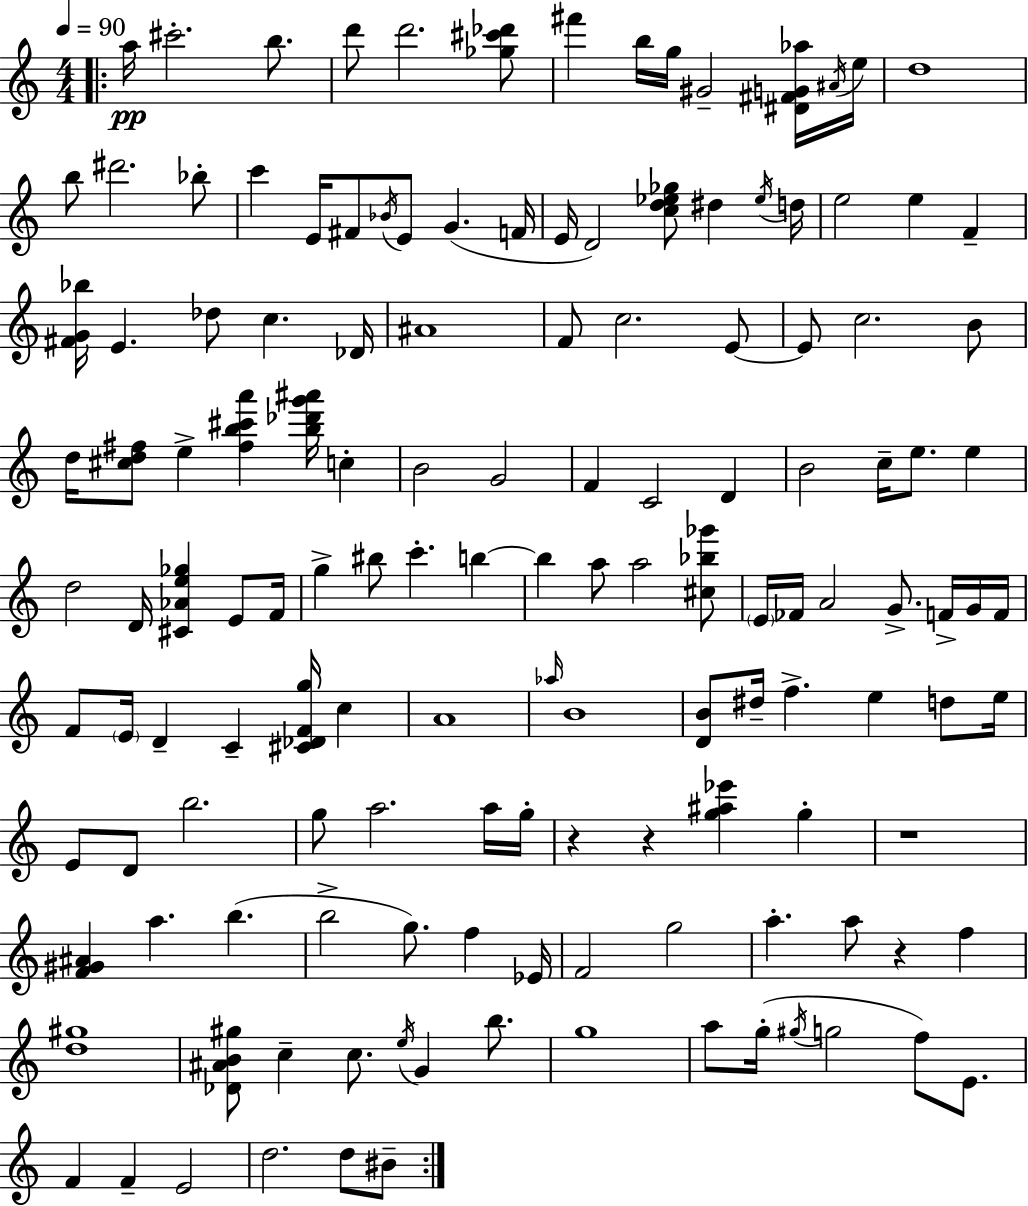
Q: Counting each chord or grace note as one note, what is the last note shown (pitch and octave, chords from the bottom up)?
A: B#4